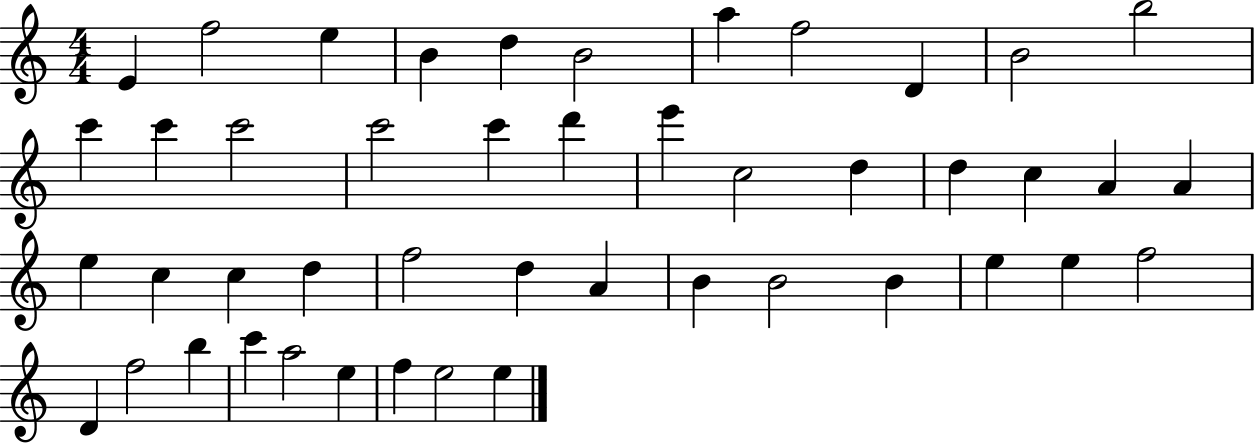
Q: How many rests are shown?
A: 0